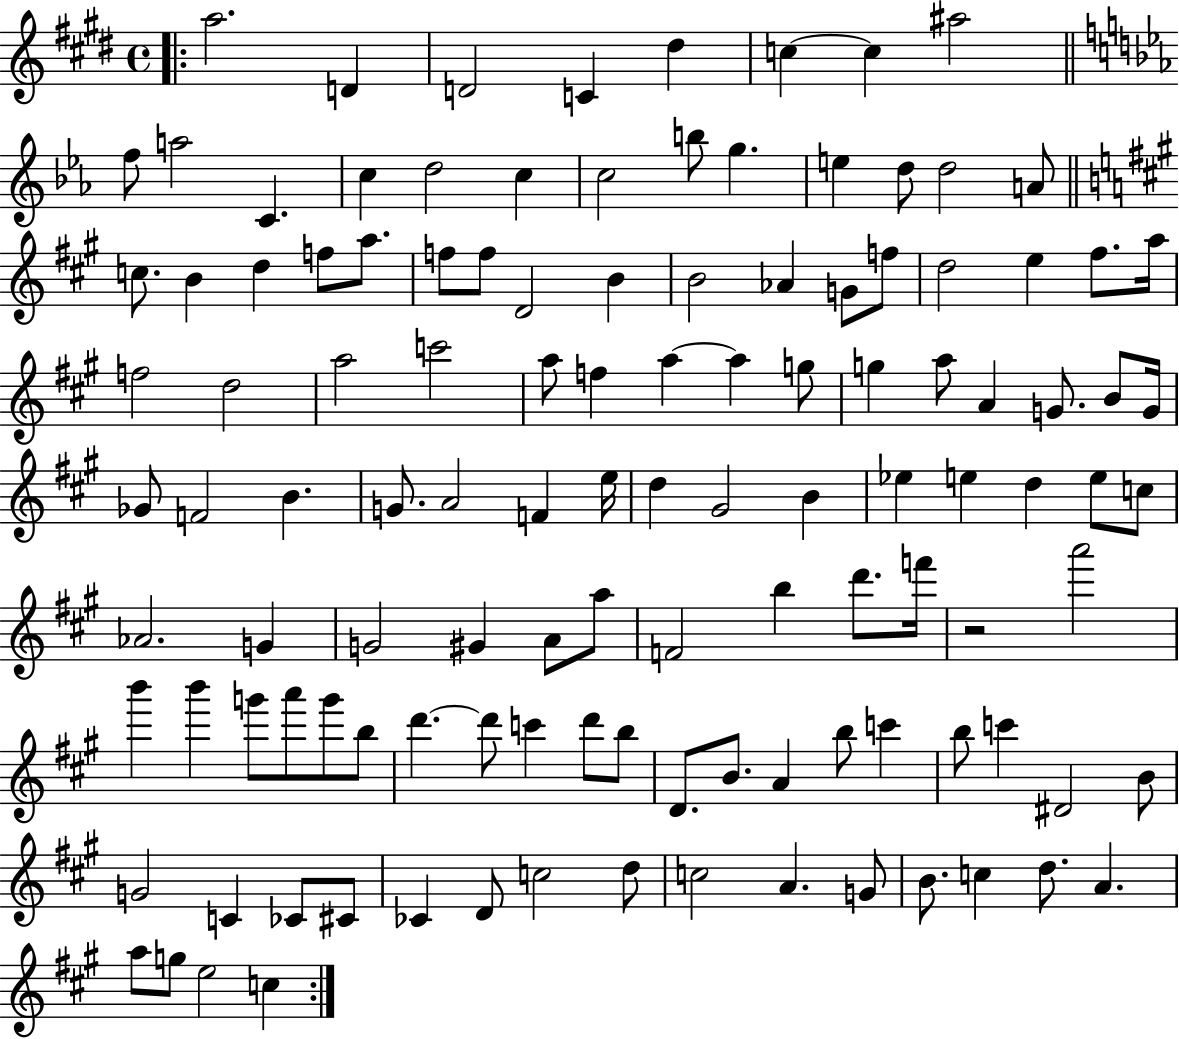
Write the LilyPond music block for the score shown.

{
  \clef treble
  \time 4/4
  \defaultTimeSignature
  \key e \major
  \repeat volta 2 { \bar ".|:" a''2. d'4 | d'2 c'4 dis''4 | c''4~ c''4 ais''2 | \bar "||" \break \key c \minor f''8 a''2 c'4. | c''4 d''2 c''4 | c''2 b''8 g''4. | e''4 d''8 d''2 a'8 | \break \bar "||" \break \key a \major c''8. b'4 d''4 f''8 a''8. | f''8 f''8 d'2 b'4 | b'2 aes'4 g'8 f''8 | d''2 e''4 fis''8. a''16 | \break f''2 d''2 | a''2 c'''2 | a''8 f''4 a''4~ a''4 g''8 | g''4 a''8 a'4 g'8. b'8 g'16 | \break ges'8 f'2 b'4. | g'8. a'2 f'4 e''16 | d''4 gis'2 b'4 | ees''4 e''4 d''4 e''8 c''8 | \break aes'2. g'4 | g'2 gis'4 a'8 a''8 | f'2 b''4 d'''8. f'''16 | r2 a'''2 | \break b'''4 b'''4 g'''8 a'''8 g'''8 b''8 | d'''4.~ d'''8 c'''4 d'''8 b''8 | d'8. b'8. a'4 b''8 c'''4 | b''8 c'''4 dis'2 b'8 | \break g'2 c'4 ces'8 cis'8 | ces'4 d'8 c''2 d''8 | c''2 a'4. g'8 | b'8. c''4 d''8. a'4. | \break a''8 g''8 e''2 c''4 | }
}